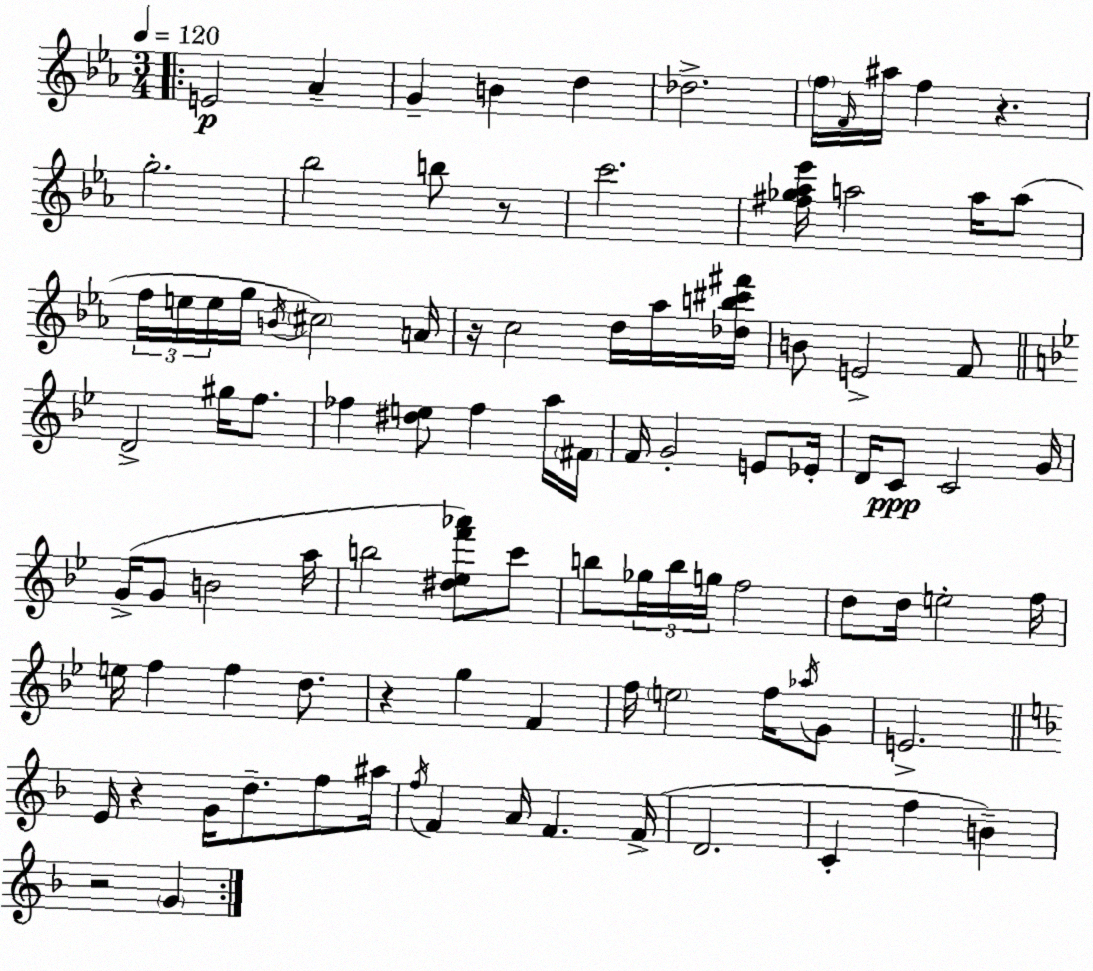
X:1
T:
M:3/4
L:1/8
Q:1/4=120
K:Eb
|: !p!=E4 !tenuto!A2 | !tenuto!G2 =B2 d2 | !accent!_d6 | f/2 {F/2} ^a/2 f2 z3 |
.g6 | b4 =b z | c'6 | [^f_gae']/2 =a4 =a/2 (=a |
(3f/2 =e/2 =e/2 g/2 {/=B/2} ^c4) =A/2 | z/2 c4 d/2 a/2 [_d=b^c'^f']/2 | =B !accent!=E4 F ||
K:Bb
!accent!D4 ^g/2 f3/2 | _f2 [^d=e] _f2 a/2 ^F/2 | F/2 .G4 =E ._E/2 | D/2 !ppp!C C4 G/2 |
(!accent!G/2 G =B4 a/2 | =b4 [^def'_a']) c' | =b (3_g/2 =b/2 =g/2 f4 | d d/2 .=e4 f/2 |
=e/2 f2 f2 d3/2 | z2 g2 F2 | f/2 =e4 f/2 {/_a/2} G | !accent!=E6 ||
K:F
E/2 z2 G/2 !tenuto!d3/2 f ^a/2 | {/f/2} F2 A/2 F3 (!accent!F/2 | D6 | .C2 f2 !tenuto!=B2) |
z4 G2 :|